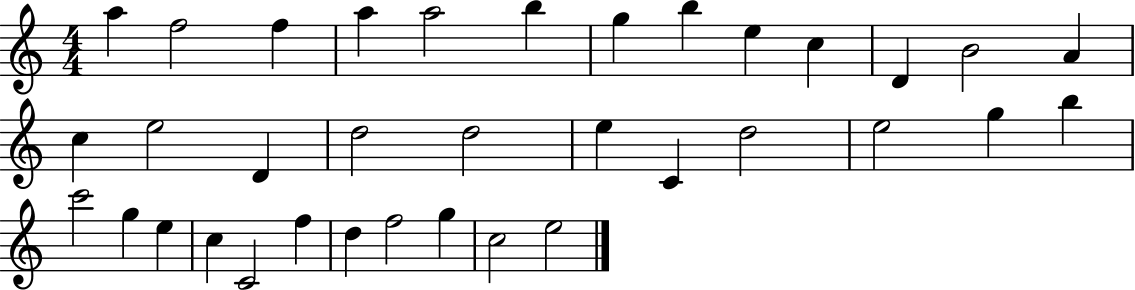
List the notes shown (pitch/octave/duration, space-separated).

A5/q F5/h F5/q A5/q A5/h B5/q G5/q B5/q E5/q C5/q D4/q B4/h A4/q C5/q E5/h D4/q D5/h D5/h E5/q C4/q D5/h E5/h G5/q B5/q C6/h G5/q E5/q C5/q C4/h F5/q D5/q F5/h G5/q C5/h E5/h